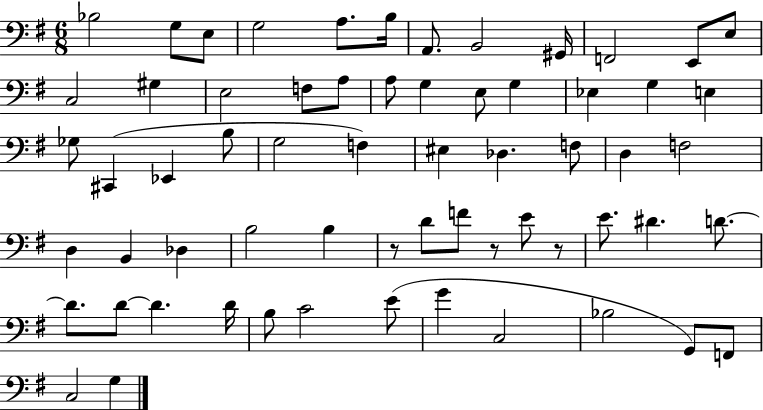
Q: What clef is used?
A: bass